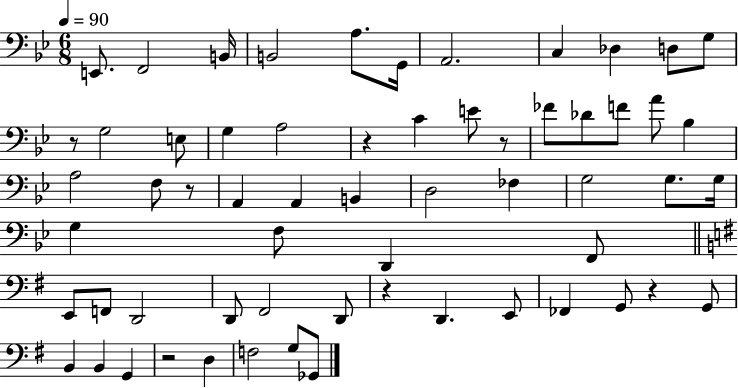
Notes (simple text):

E2/e. F2/h B2/s B2/h A3/e. G2/s A2/h. C3/q Db3/q D3/e G3/e R/e G3/h E3/e G3/q A3/h R/q C4/q E4/e R/e Fb4/e Db4/e F4/e A4/e Bb3/q A3/h F3/e R/e A2/q A2/q B2/q D3/h Fb3/q G3/h G3/e. G3/s G3/q F3/e D2/q F2/e E2/e F2/e D2/h D2/e F#2/h D2/e R/q D2/q. E2/e Fb2/q G2/e R/q G2/e B2/q B2/q G2/q R/h D3/q F3/h G3/e Gb2/e